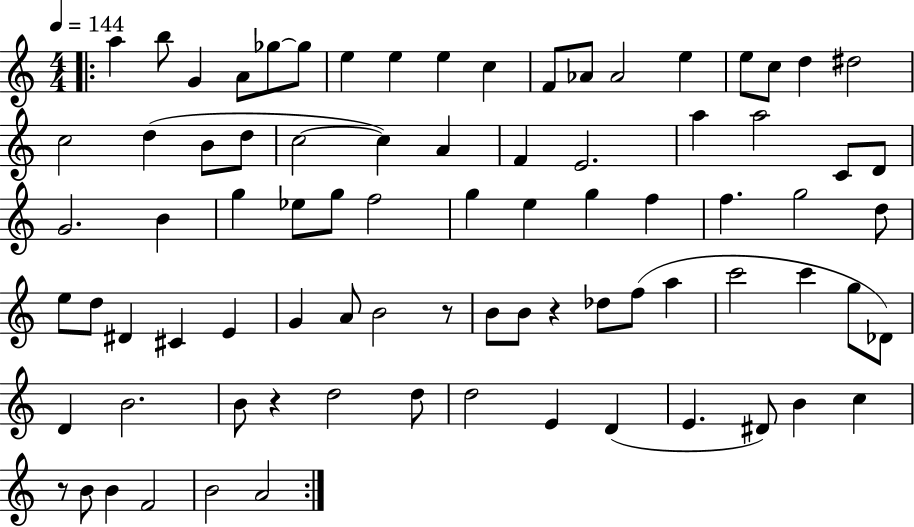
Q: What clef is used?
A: treble